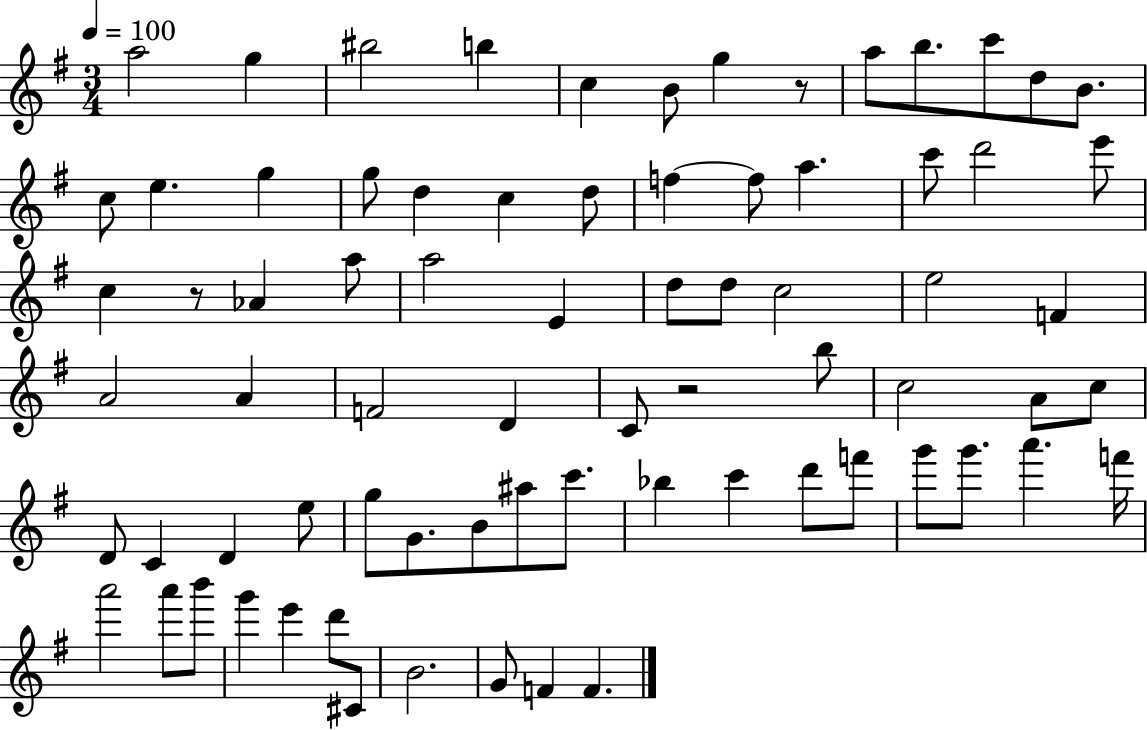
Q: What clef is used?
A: treble